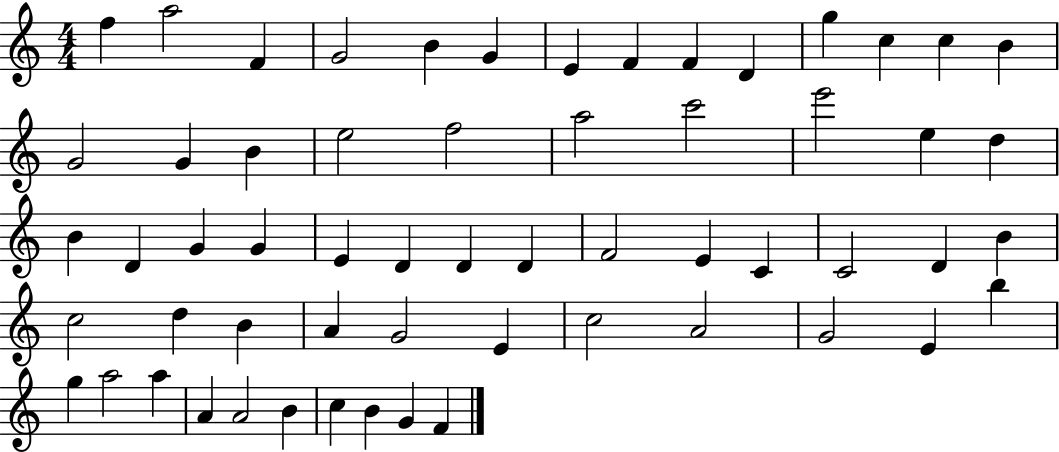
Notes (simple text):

F5/q A5/h F4/q G4/h B4/q G4/q E4/q F4/q F4/q D4/q G5/q C5/q C5/q B4/q G4/h G4/q B4/q E5/h F5/h A5/h C6/h E6/h E5/q D5/q B4/q D4/q G4/q G4/q E4/q D4/q D4/q D4/q F4/h E4/q C4/q C4/h D4/q B4/q C5/h D5/q B4/q A4/q G4/h E4/q C5/h A4/h G4/h E4/q B5/q G5/q A5/h A5/q A4/q A4/h B4/q C5/q B4/q G4/q F4/q